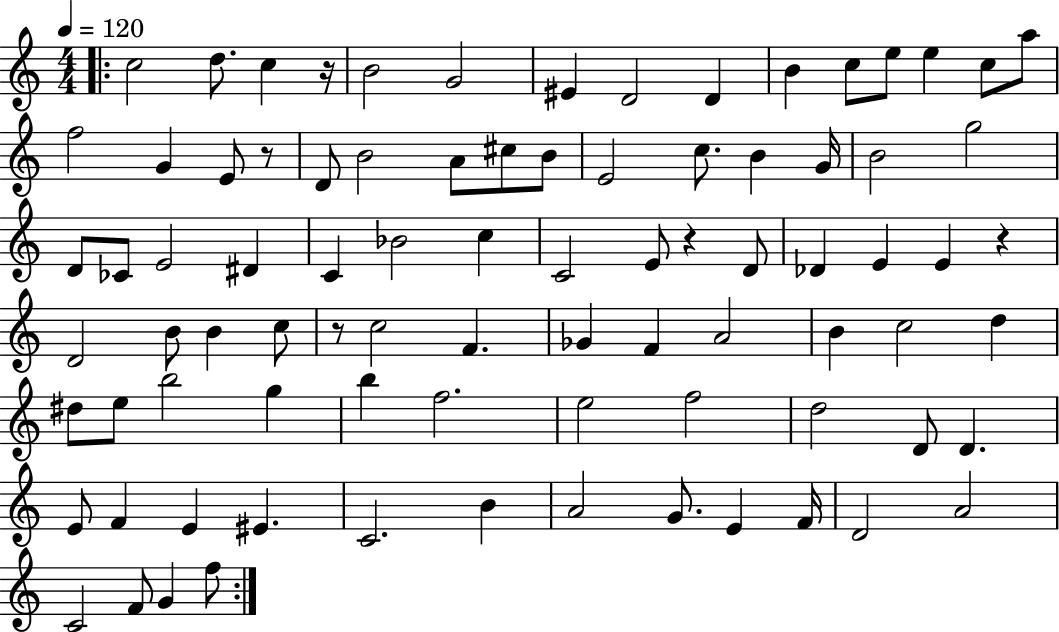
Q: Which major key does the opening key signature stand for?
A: C major